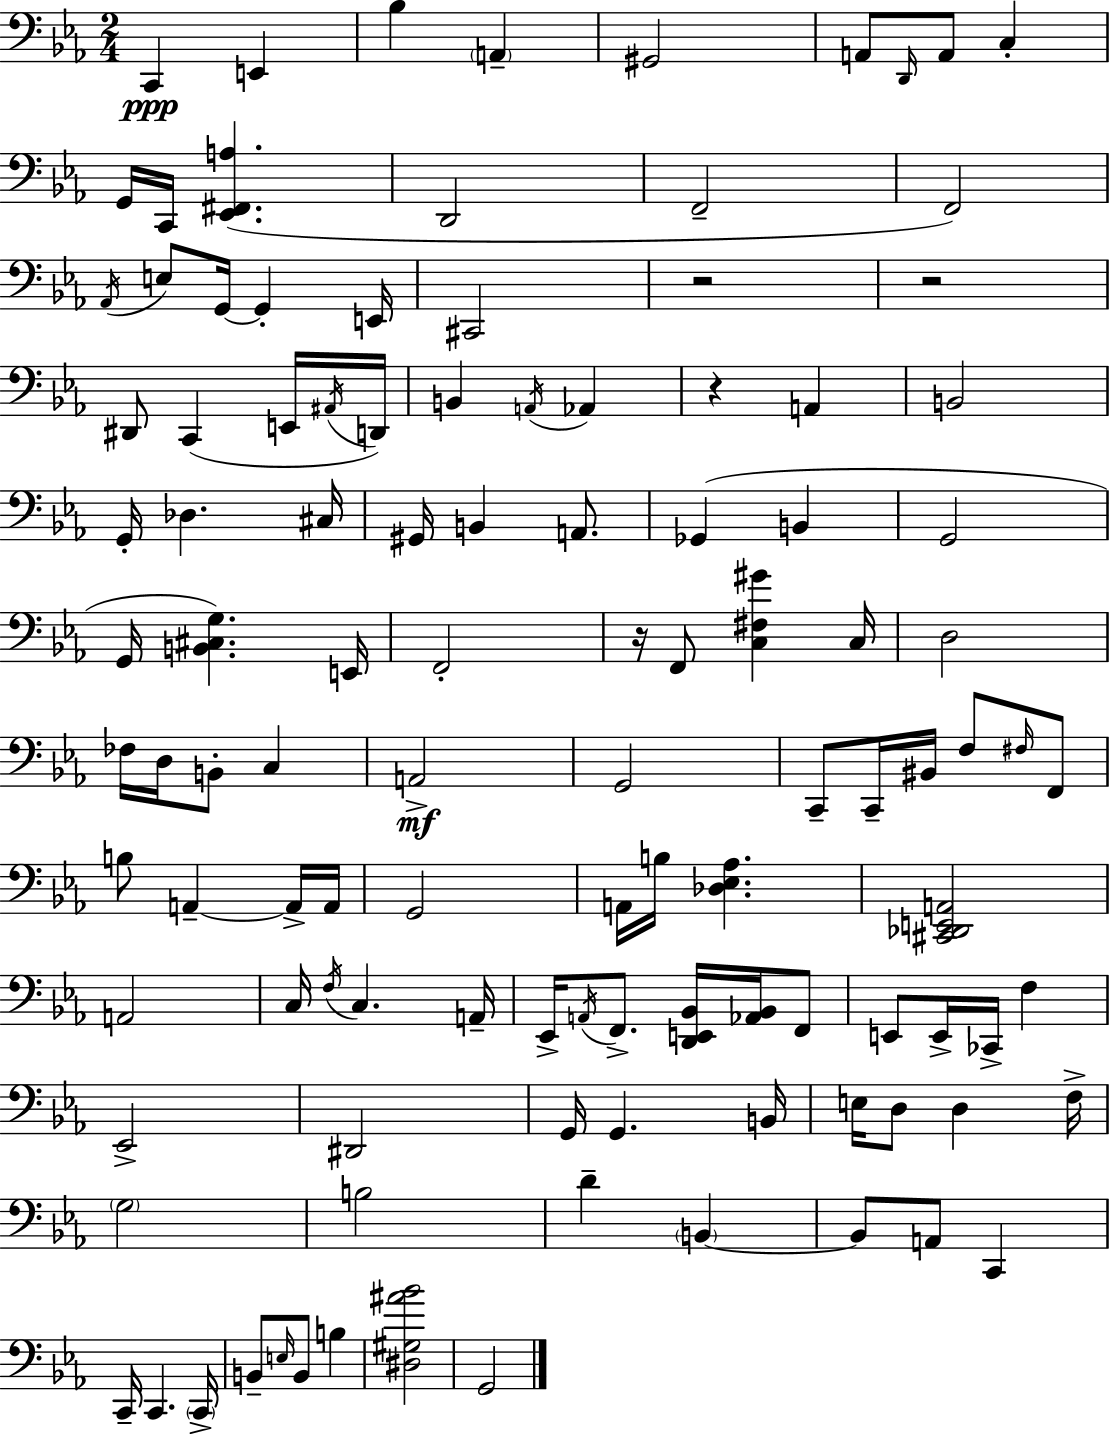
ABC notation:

X:1
T:
M:2/4
L:1/8
K:Eb clef=bass
!ppp!C,,2 =E,,2 | B,2 !tenuto!=A,,2 | ^G,,4 | =A,, {D,,/2} =A,, .C,2 |
G,,/2 C,,/2 ([E,,^F,,=A,]3 | D,,4 | !tenuto!F,,4 | F,,4) |
{/A,,/2} =E, G,,/2- .G,,2 =E,,/2 | ^C,,4 | z4 | z4 |
^D,, (C,,2 =E,,/2 {/^A,,/2} =D,,/2) | =B,,2 {/=A,,/2} _A,,2 | z2 =A,,2 | =B,,4 |
.G,,/2 _D,3 ^C,/2 | ^G,,/2 =B,,2 =A,,3/2 | (_G,,2 =B,,2 | G,,4 |
G,,/2 [=B,,^C,G,]3) =E,,/2 | .F,,4 | z/2 F,, [C,^F,^G]2 C,/2 | D,4 |
_F,/2 D,/2 .=B,, C,2 | !mf!!accent!=A,,4 | G,,4 | !tenuto!C,, !tenuto!C,,/2 ^B,,/2 F, {^F,/2} =F,, |
=B, !tenuto!=A,,2- !accent!=A,,/2 =A,,/2 | G,,4 | =A,,/2 =B,/2 [_D,E,_A,]3 | [^C,,_D,,=E,,=A,,]4 |
=A,,4 | C,/2 {/F,/2} C,3 !tenuto!=A,,/2 | !accent!E,,/2 {/=A,,/2} !accent!F,,3/2 [D,,=E,,B,,]/2 [_A,,B,,]/2 F,, | =E,, !accent!=E,,/2 !accent!_C,,/2 F,2 |
!accent!E,,4 | ^D,,4 | G,,/2 G,,3 =B,,/2 | =E,/2 D, D,2 !accent!F,/2 |
G,4 | =B,4 | !tenuto!D2 =B,,2- | =B,, =A,, C,,2 |
!tenuto!C,,/2 C,,3 !accent!C,,/2 | !tenuto!=B,, {=E,/2} =B,, =B,2 | [^D,^G,^AB]4 | G,,4 |]